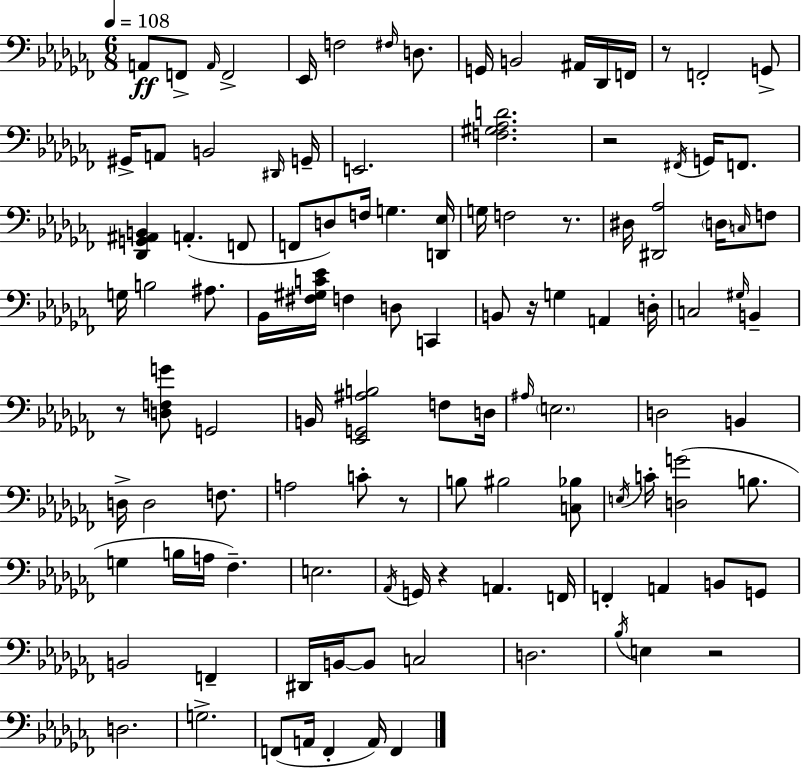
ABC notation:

X:1
T:
M:6/8
L:1/8
Q:1/4=108
K:Abm clef=bass
!ff!=A,, !accent!=F,, {=A,,/2} !accent!=F,,4 | E,,/2 =F,4 {^F,/2} =D,3/2 | =G,,/2 =B,,4 ^A,,/2 D,,/2 =F,,/2 | z .=F,,4 !accent!=G,, |
!accent!^G,,/2 =A,, =B,,4 {^D,,/2} !tenuto!=G,,/2 | =E,,6 | [=F,^G,A,=D]6 | z4 {/^F,,/2} =G,,/2 =F,,3/2 |
[D,,=G,,^A,,=B,,]2 (.=A,,3 =F,, | =F,, =D,) =F,/2 =G,3 [=D,,E,]/2 | =G,/2 =F,4 z3/2 | ^D,/2 [^D,,A,]4 =D,/2 {=C,/2} =F, |
=G,/2 =B,4 ^A,3/2 | B,,/2 [^F,^G,=CE]/2 =F,2 =D, =C,,2 | =B,, z/2 =G,2 =A,,2 .=D,/2 | =C,4 {^G,/2} !tenuto!=B,,2 |
z [=D,=F,=G] =G,,4 | =B,,/2 [E,,=G,,^A,=B,]4 =F, =D,/2 | {^A,/2} =E,6 | =D,4 =B,,2 |
!accent!=D,/2 =D,4 =F,3/2 | =A,4 .=C z | =B, ^B,4 [=C,_B,] | {/=E,/2} .=C/2 ([=D,=G]4 =B,3/2 |
=G,2 =B,/2 =A,/2 !tenuto!F,3) | =E,6 | {/A,,/2} =G,,/2 z2 =A,,3 =F,,/2 | .=F,,2 =A,,2 =B,, =G,, |
=B,,4 !tenuto!=F,,2 | ^D,,/2 =B,,/2- =B,, =C,4 | =D,6 | {/B,/2} =E,2 z4 |
=D,6 | !accent!=G,6 | (=F,, =A,,/2 .=F,,2 =A,,/2) =F,,2 |]